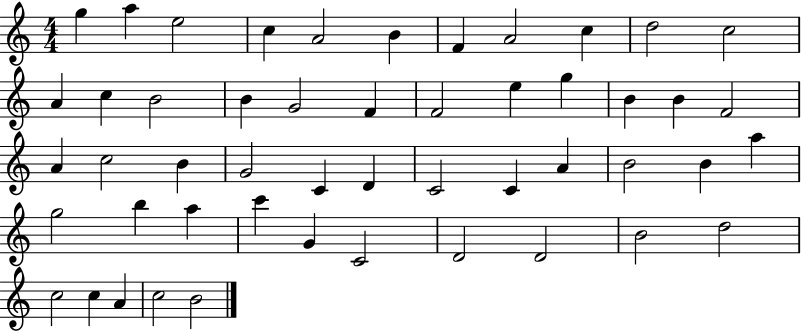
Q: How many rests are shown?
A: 0